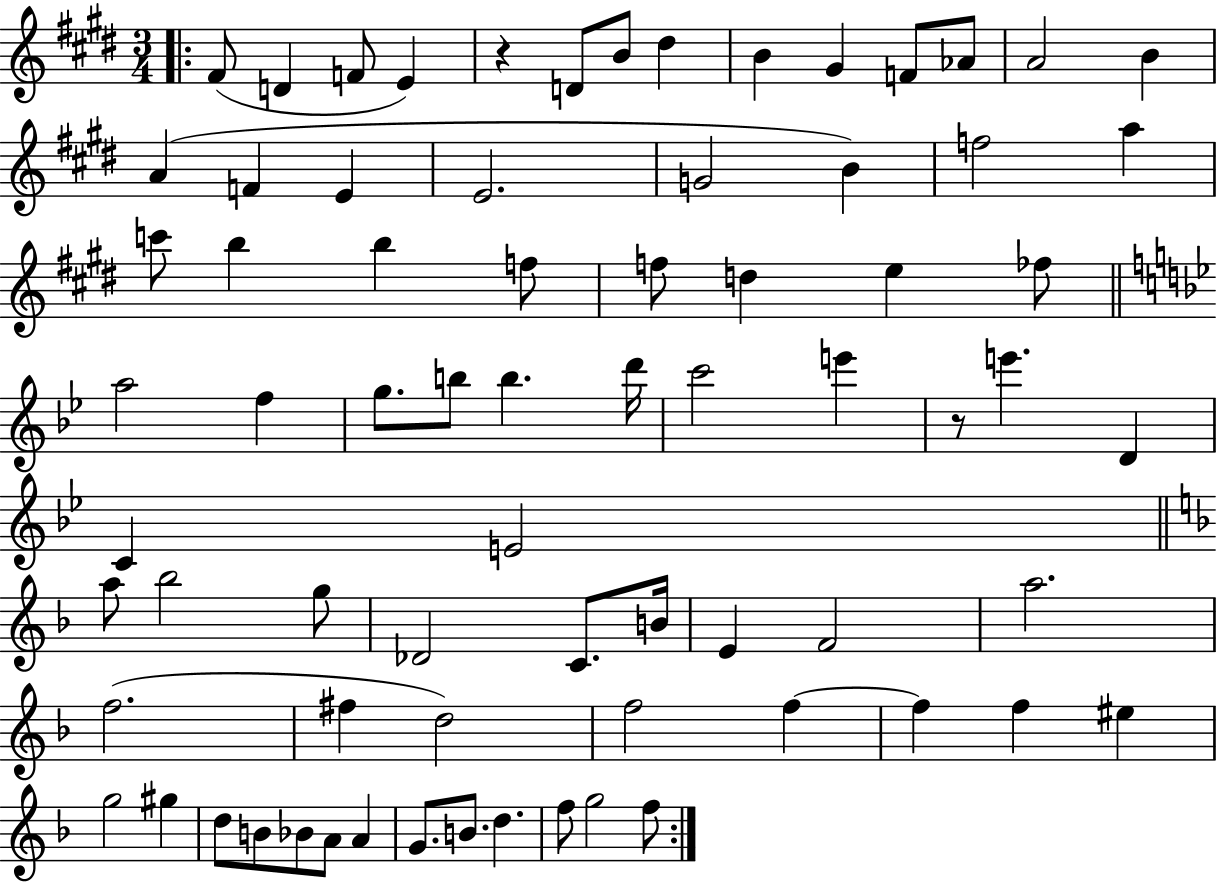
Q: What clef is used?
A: treble